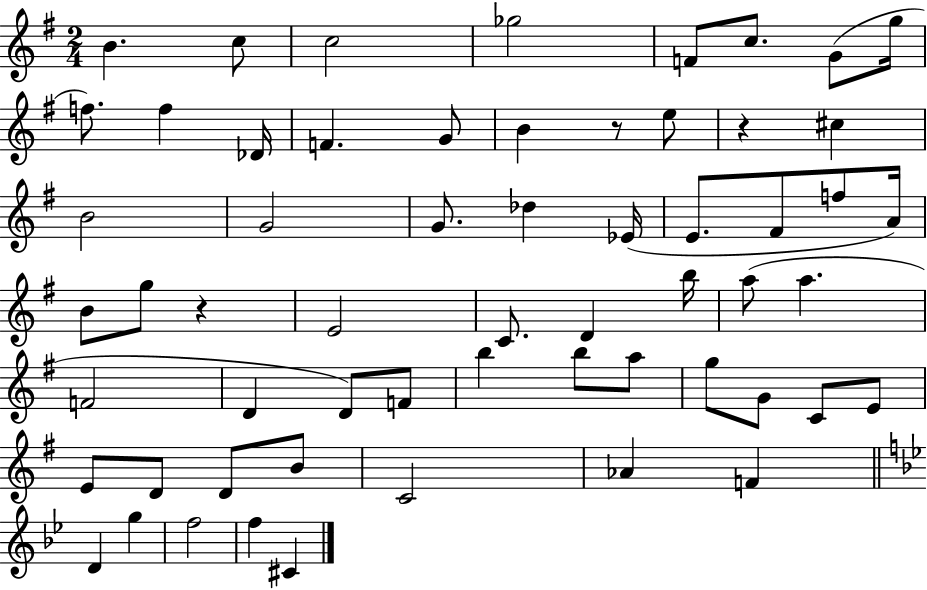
X:1
T:
M:2/4
L:1/8
K:G
B3 c | c4 | _g4 | =F c3/2 (G g/2 |
=f3/2) =f2 _D/2 | =F3 G | B2 z e | z2 ^c2 |
B4 | G4 | G3/2 _d2 (_E/2 | E3/2 F =f A/2) |
B g z2 | E4 | C3/2 D2 b/2 | (a a3 |
=F4 | D2 D) =F | b2 b a | g G C E |
E D D B | C4 | _A2 =F2 ||
K:Gm
D2 g2 | f4 | f2 ^C2 |]